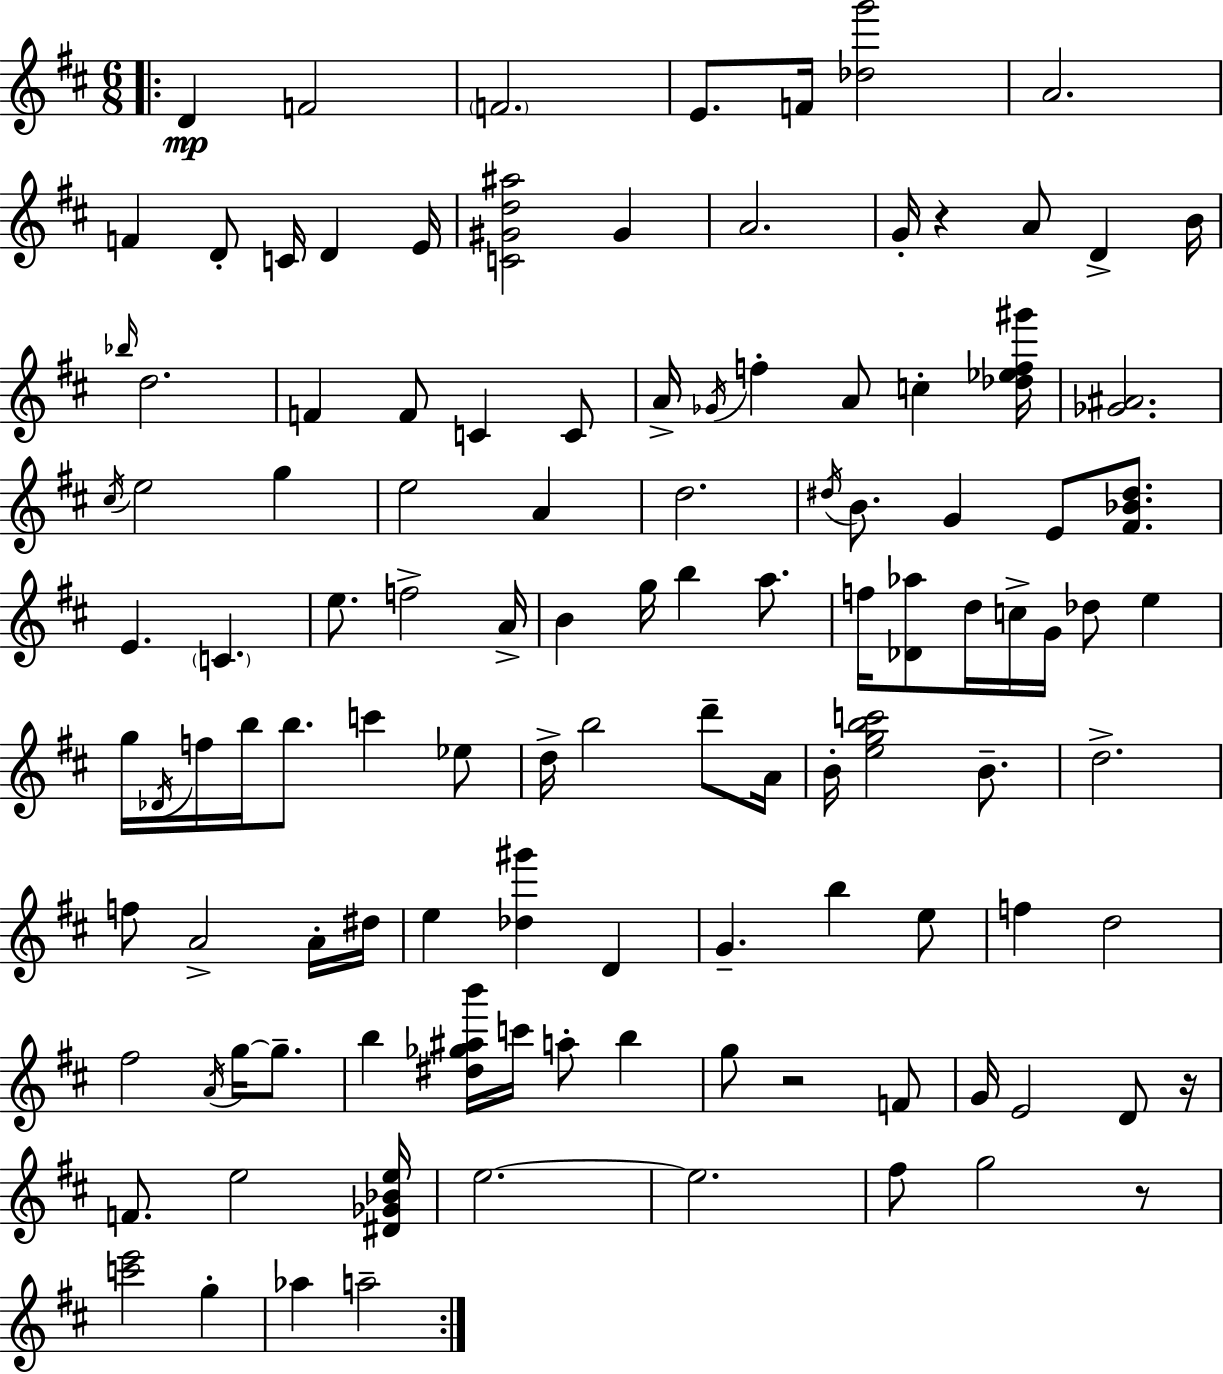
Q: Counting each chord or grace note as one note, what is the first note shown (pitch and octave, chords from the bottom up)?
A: D4